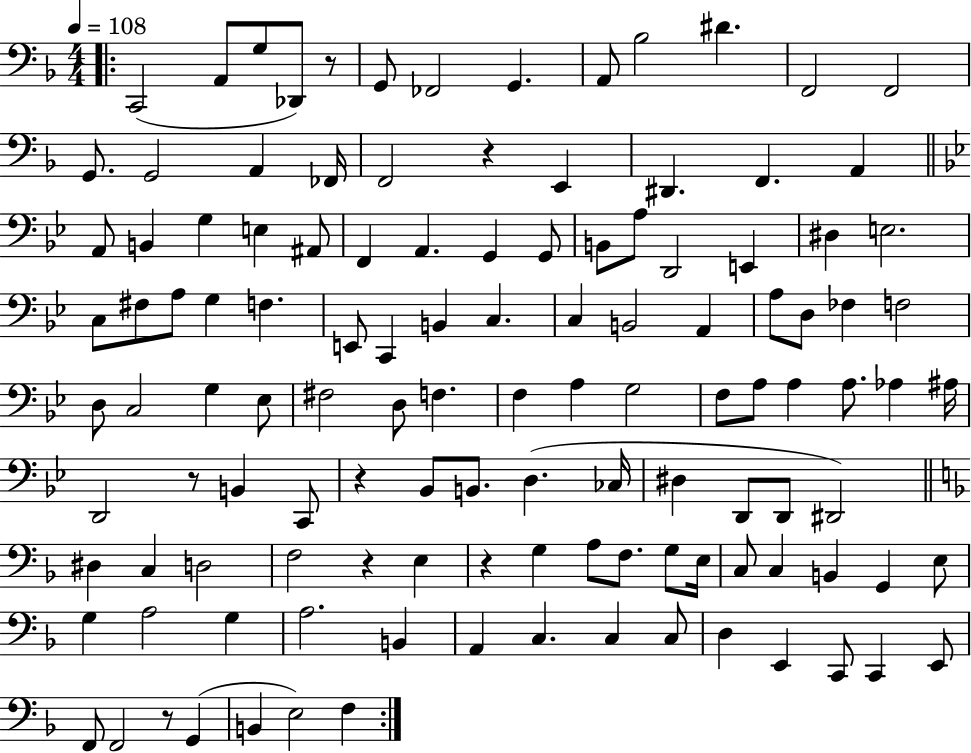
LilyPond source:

{
  \clef bass
  \numericTimeSignature
  \time 4/4
  \key f \major
  \tempo 4 = 108
  \repeat volta 2 { \bar ".|:" c,2( a,8 g8 des,8) r8 | g,8 fes,2 g,4. | a,8 bes2 dis'4. | f,2 f,2 | \break g,8. g,2 a,4 fes,16 | f,2 r4 e,4 | dis,4. f,4. a,4 | \bar "||" \break \key bes \major a,8 b,4 g4 e4 ais,8 | f,4 a,4. g,4 g,8 | b,8 a8 d,2 e,4 | dis4 e2. | \break c8 fis8 a8 g4 f4. | e,8 c,4 b,4 c4. | c4 b,2 a,4 | a8 d8 fes4 f2 | \break d8 c2 g4 ees8 | fis2 d8 f4. | f4 a4 g2 | f8 a8 a4 a8. aes4 ais16 | \break d,2 r8 b,4 c,8 | r4 bes,8 b,8. d4.( ces16 | dis4 d,8 d,8 dis,2) | \bar "||" \break \key f \major dis4 c4 d2 | f2 r4 e4 | r4 g4 a8 f8. g8 e16 | c8 c4 b,4 g,4 e8 | \break g4 a2 g4 | a2. b,4 | a,4 c4. c4 c8 | d4 e,4 c,8 c,4 e,8 | \break f,8 f,2 r8 g,4( | b,4 e2) f4 | }
}